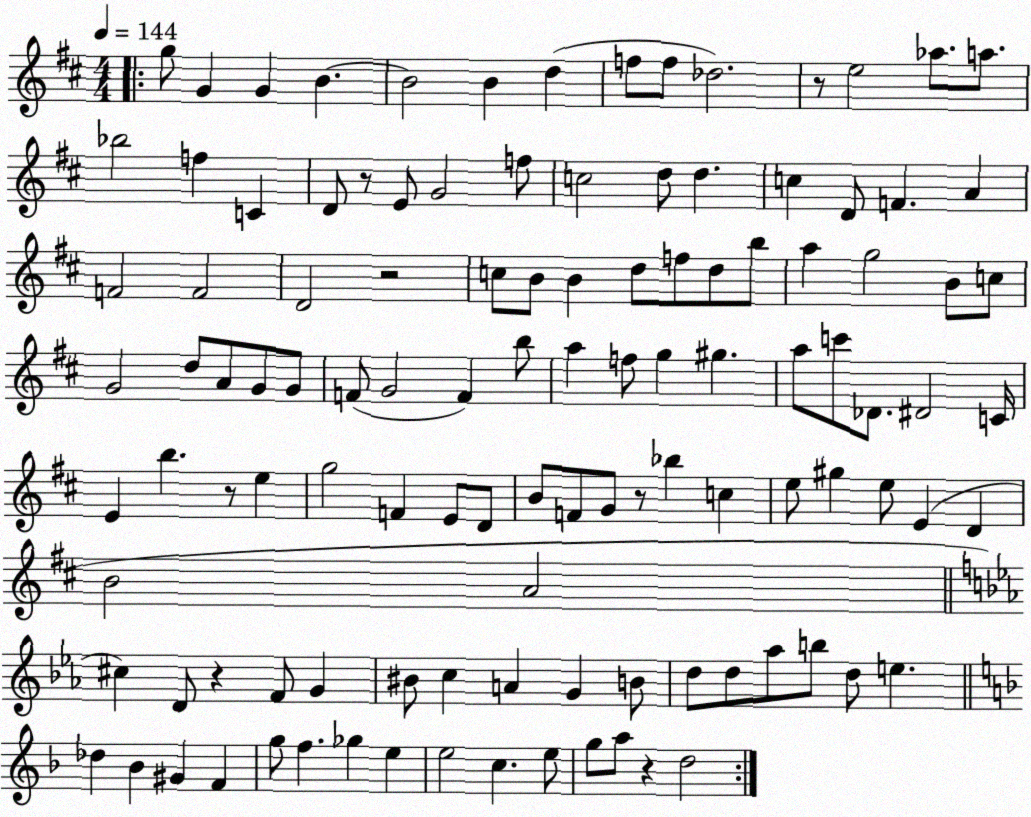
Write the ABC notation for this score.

X:1
T:
M:4/4
L:1/8
Q:1/4=144
K:D
|: g G2 G2 B3- | B4 B2 (d2 | =f =f _d6) | z e4 _a3/2 =a3/2 |
_b4 =f2 =C2 | D z E G4 =f | =c4 d d3 | =c2 D =F3 A2 |
=F4 =F4 | D4 z4 | =c B B2 d =f d b | a2 g4 B =c |
G4 d A G G | (=F G4 =F2) b | a2 =f g2 ^g3 | a =c' _D3/2 ^D4 =C/2 |
E2 b3 z e2 | g4 =F2 E D | B =F G z _b2 =c2 | e ^g2 e (E2 D2 |
B4 A4 ||
K:Cm
^c2) D z2 F G2 | ^B c2 =A2 G2 =B | d d a =b d =e3 ||
K:F
_d2 B2 ^G2 F2 | g f3 _g2 e2 | e4 c3 e | g a z2 d4 :|